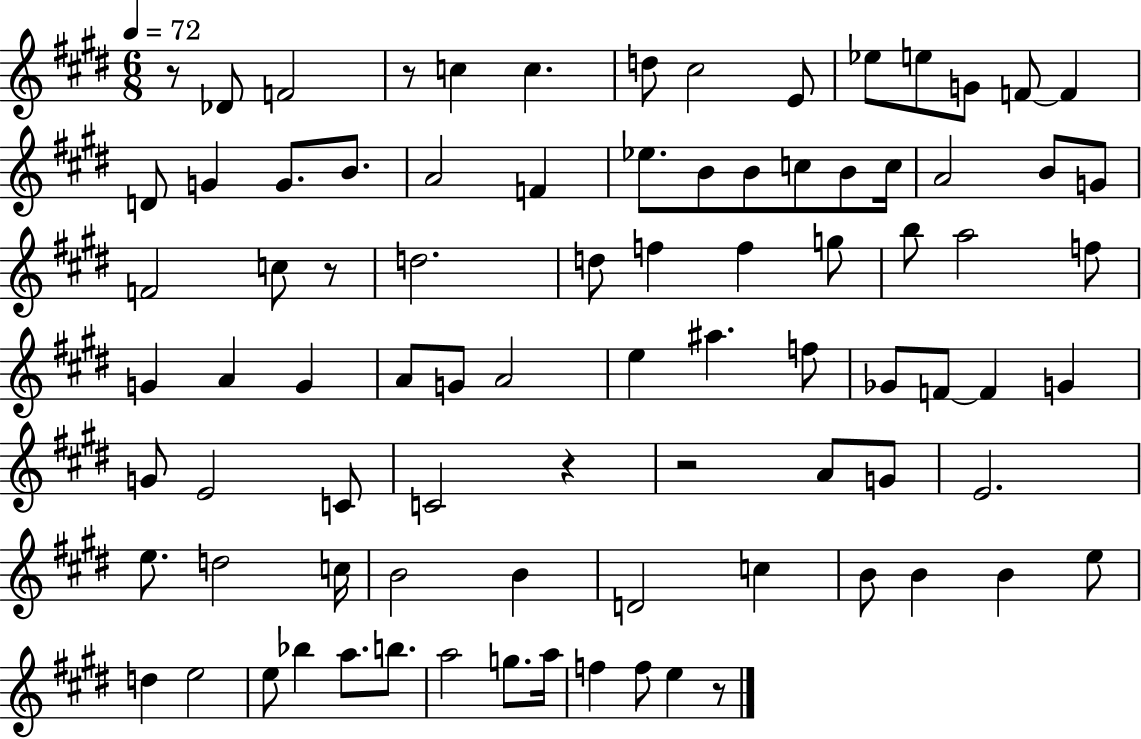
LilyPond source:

{
  \clef treble
  \numericTimeSignature
  \time 6/8
  \key e \major
  \tempo 4 = 72
  r8 des'8 f'2 | r8 c''4 c''4. | d''8 cis''2 e'8 | ees''8 e''8 g'8 f'8~ f'4 | \break d'8 g'4 g'8. b'8. | a'2 f'4 | ees''8. b'8 b'8 c''8 b'8 c''16 | a'2 b'8 g'8 | \break f'2 c''8 r8 | d''2. | d''8 f''4 f''4 g''8 | b''8 a''2 f''8 | \break g'4 a'4 g'4 | a'8 g'8 a'2 | e''4 ais''4. f''8 | ges'8 f'8~ f'4 g'4 | \break g'8 e'2 c'8 | c'2 r4 | r2 a'8 g'8 | e'2. | \break e''8. d''2 c''16 | b'2 b'4 | d'2 c''4 | b'8 b'4 b'4 e''8 | \break d''4 e''2 | e''8 bes''4 a''8. b''8. | a''2 g''8. a''16 | f''4 f''8 e''4 r8 | \break \bar "|."
}